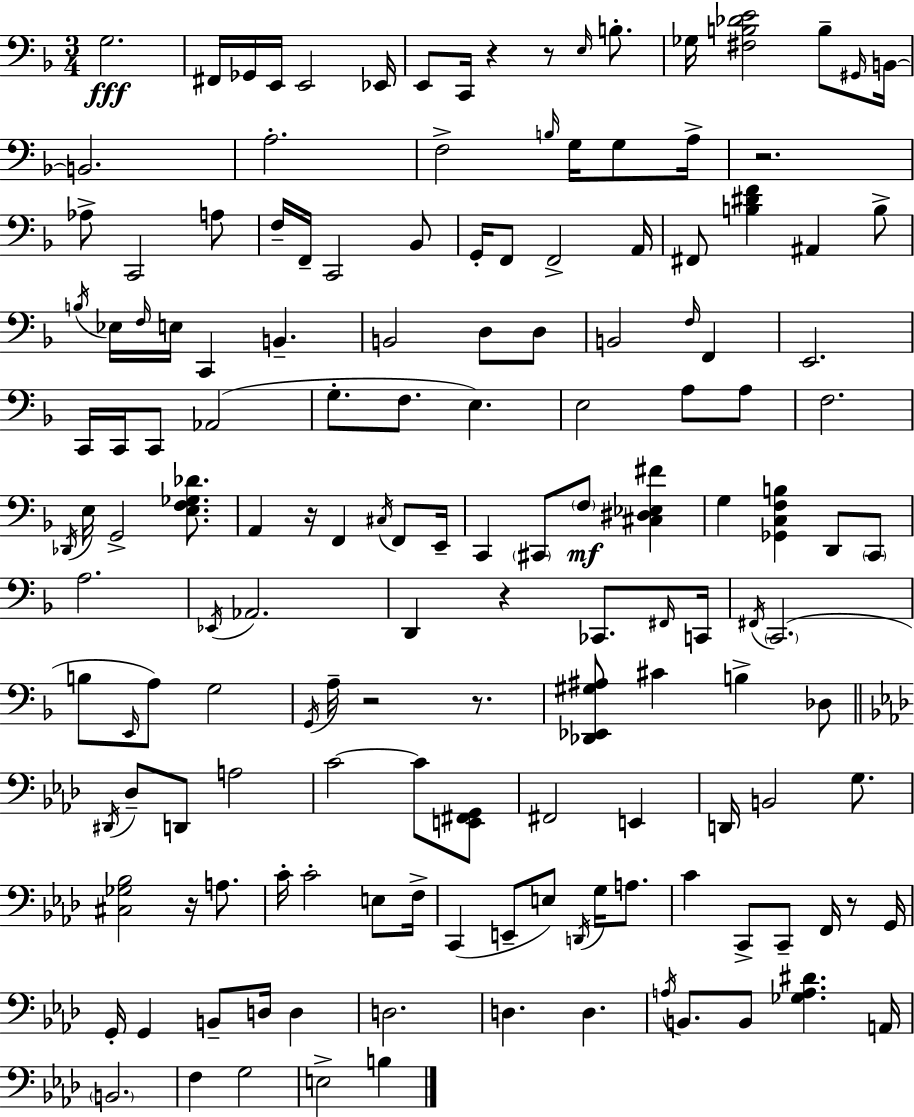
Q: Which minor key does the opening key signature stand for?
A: D minor